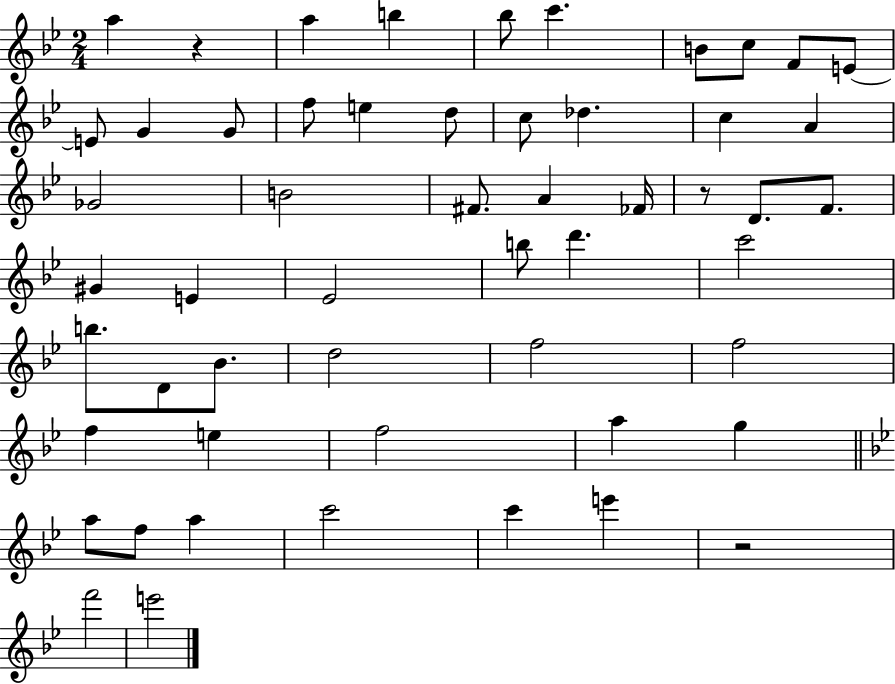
X:1
T:
M:2/4
L:1/8
K:Bb
a2 z2 | a2 =b2 | b c'3 | =B c F =E- |
=E G2 G | f =e2 d | c _d3 | c2 A2 |
_G4 | =B4 | ^F3/2 A2 _F/2 | z D3/2 F3/2 |
^G2 =E2 | E4 | =b d'3 | c'4 |
=b3/2 D _B3/2 | d4 | f4 | f4 |
f2 =e2 | f4 | a2 g2 ||
K:Bb
a f a2 | c'4 | c'2 =e'2 | z4 |
f'4 | =e'4 |]